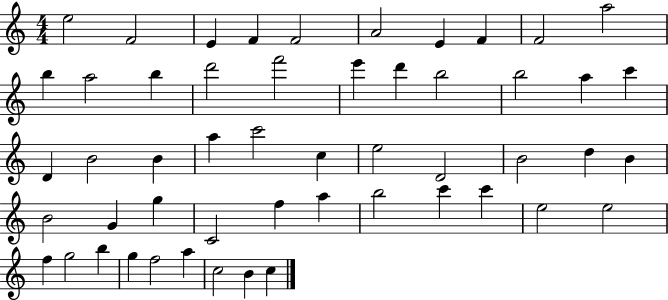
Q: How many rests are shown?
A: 0